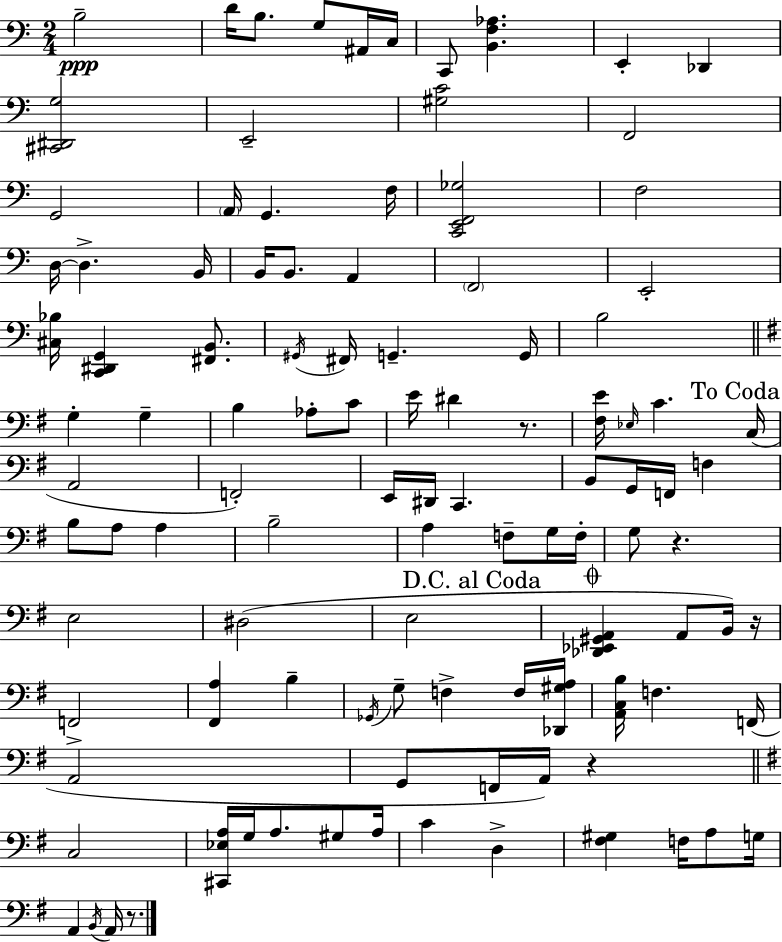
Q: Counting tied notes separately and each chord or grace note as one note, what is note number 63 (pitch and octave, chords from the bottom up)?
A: G3